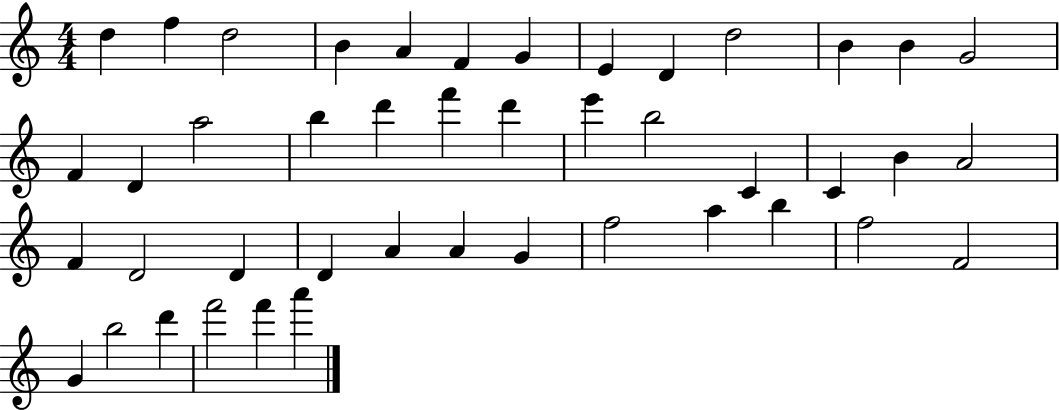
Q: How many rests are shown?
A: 0